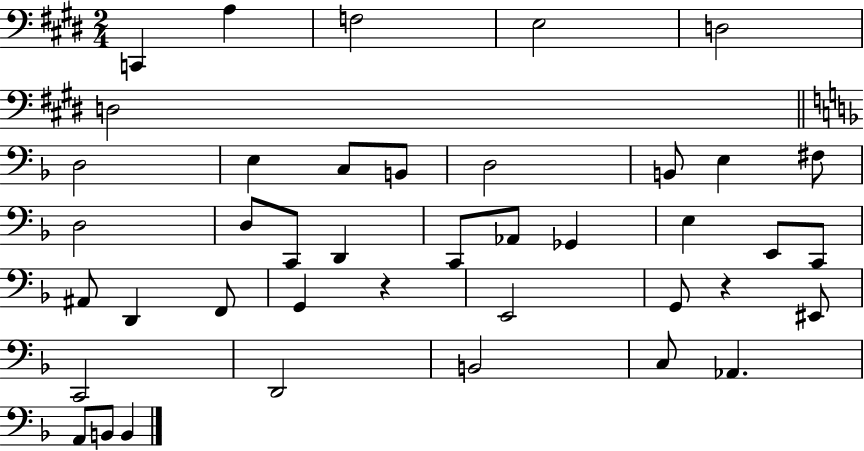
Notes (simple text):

C2/q A3/q F3/h E3/h D3/h D3/h D3/h E3/q C3/e B2/e D3/h B2/e E3/q F#3/e D3/h D3/e C2/e D2/q C2/e Ab2/e Gb2/q E3/q E2/e C2/e A#2/e D2/q F2/e G2/q R/q E2/h G2/e R/q E#2/e C2/h D2/h B2/h C3/e Ab2/q. A2/e B2/e B2/q